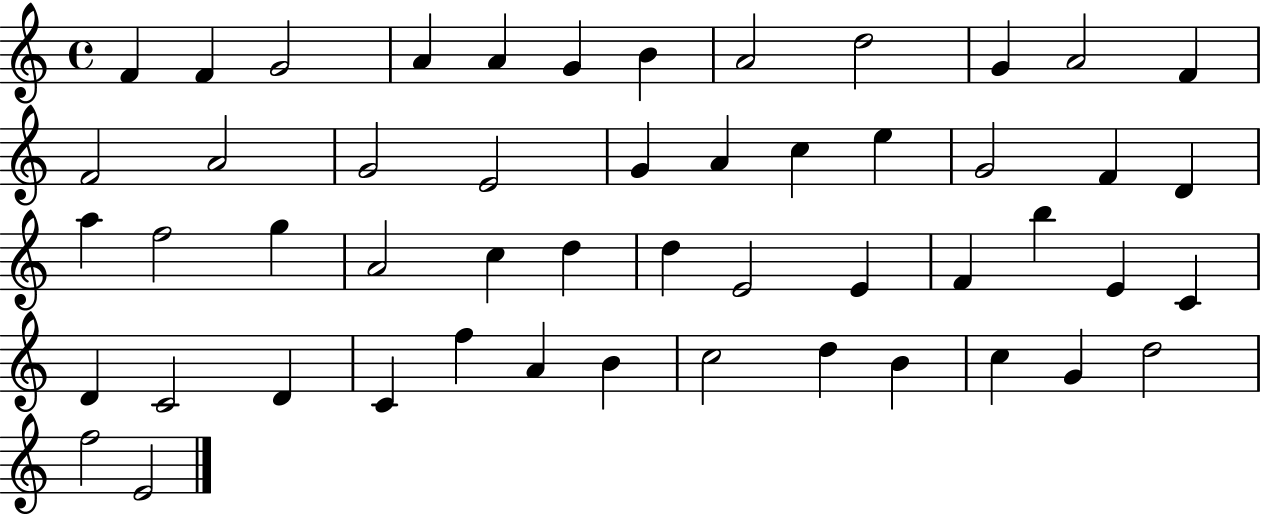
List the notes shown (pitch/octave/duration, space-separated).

F4/q F4/q G4/h A4/q A4/q G4/q B4/q A4/h D5/h G4/q A4/h F4/q F4/h A4/h G4/h E4/h G4/q A4/q C5/q E5/q G4/h F4/q D4/q A5/q F5/h G5/q A4/h C5/q D5/q D5/q E4/h E4/q F4/q B5/q E4/q C4/q D4/q C4/h D4/q C4/q F5/q A4/q B4/q C5/h D5/q B4/q C5/q G4/q D5/h F5/h E4/h